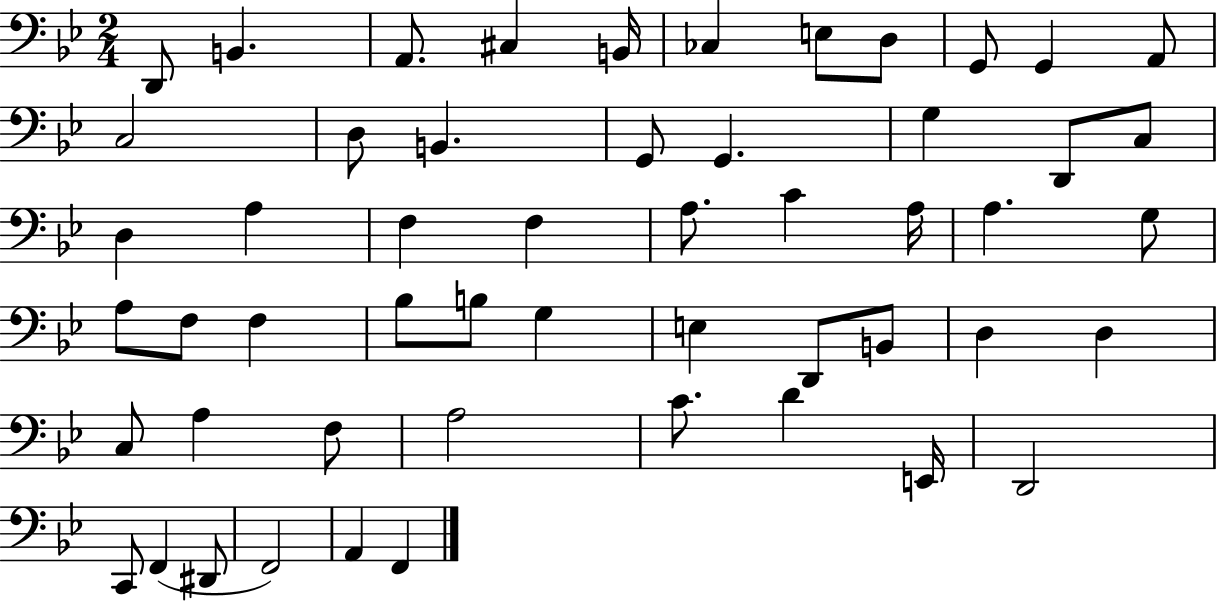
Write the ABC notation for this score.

X:1
T:
M:2/4
L:1/8
K:Bb clef=bass
D,, =B,,3 | A,,3/2 ^C,2 =B,,/2 | _C,2 =E, D, | G,, G,,2 A,, |
C,4 | D, =B,,3 | G,, G,,3 | G,2 D,, C, |
D,2 A,2 | F,2 F,2 | A,3/2 C2 A,/2 | A,3 G, |
A, F, F,2 | B, =B, G,2 | =E,2 D,, =B,, | D,2 D,2 |
C, A,2 F, | A,4 | C3/2 D2 =E,,/2 | D,,4 |
C,, (F,,2 ^D,, | F,,4) | A,,2 F,,2 |]